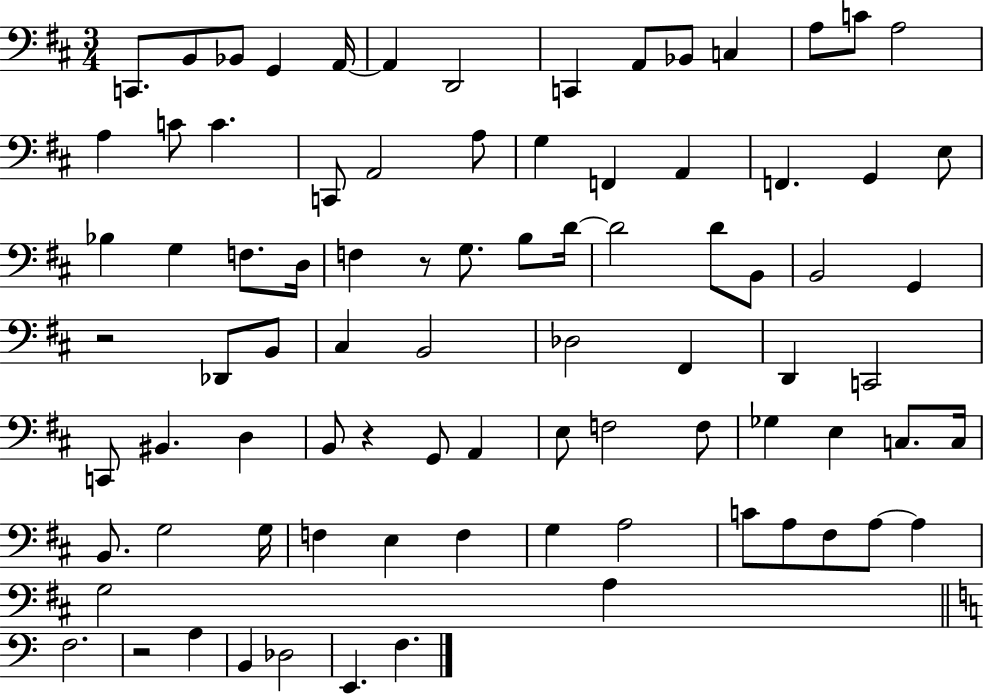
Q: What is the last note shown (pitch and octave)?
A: F3